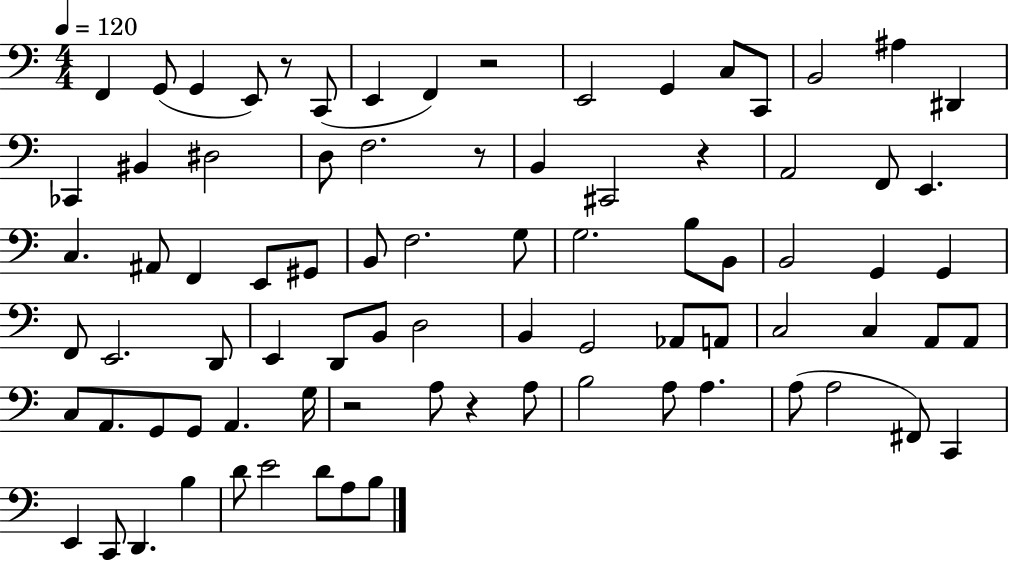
{
  \clef bass
  \numericTimeSignature
  \time 4/4
  \key c \major
  \tempo 4 = 120
  f,4 g,8( g,4 e,8) r8 c,8( | e,4 f,4) r2 | e,2 g,4 c8 c,8 | b,2 ais4 dis,4 | \break ces,4 bis,4 dis2 | d8 f2. r8 | b,4 cis,2 r4 | a,2 f,8 e,4. | \break c4. ais,8 f,4 e,8 gis,8 | b,8 f2. g8 | g2. b8 b,8 | b,2 g,4 g,4 | \break f,8 e,2. d,8 | e,4 d,8 b,8 d2 | b,4 g,2 aes,8 a,8 | c2 c4 a,8 a,8 | \break c8 a,8. g,8 g,8 a,4. g16 | r2 a8 r4 a8 | b2 a8 a4. | a8( a2 fis,8) c,4 | \break e,4 c,8 d,4. b4 | d'8 e'2 d'8 a8 b8 | \bar "|."
}